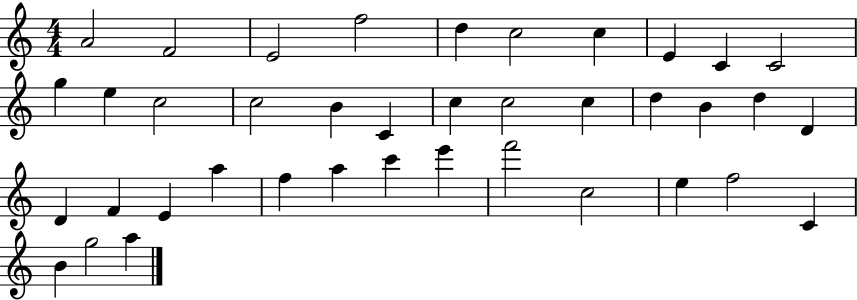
X:1
T:
M:4/4
L:1/8
K:C
A4 F4 | E4 f4 | d2 c4 c2 | E2 C2 C4 |
g2 e2 c4 | c4 B2 C2 | c2 c4 c2 | d2 B2 d2 D2 |
D2 F2 E2 a2 | f2 a2 c'2 e'2 | f'4 c4 | e2 f4 C2 |
B2 g4 a2 |]